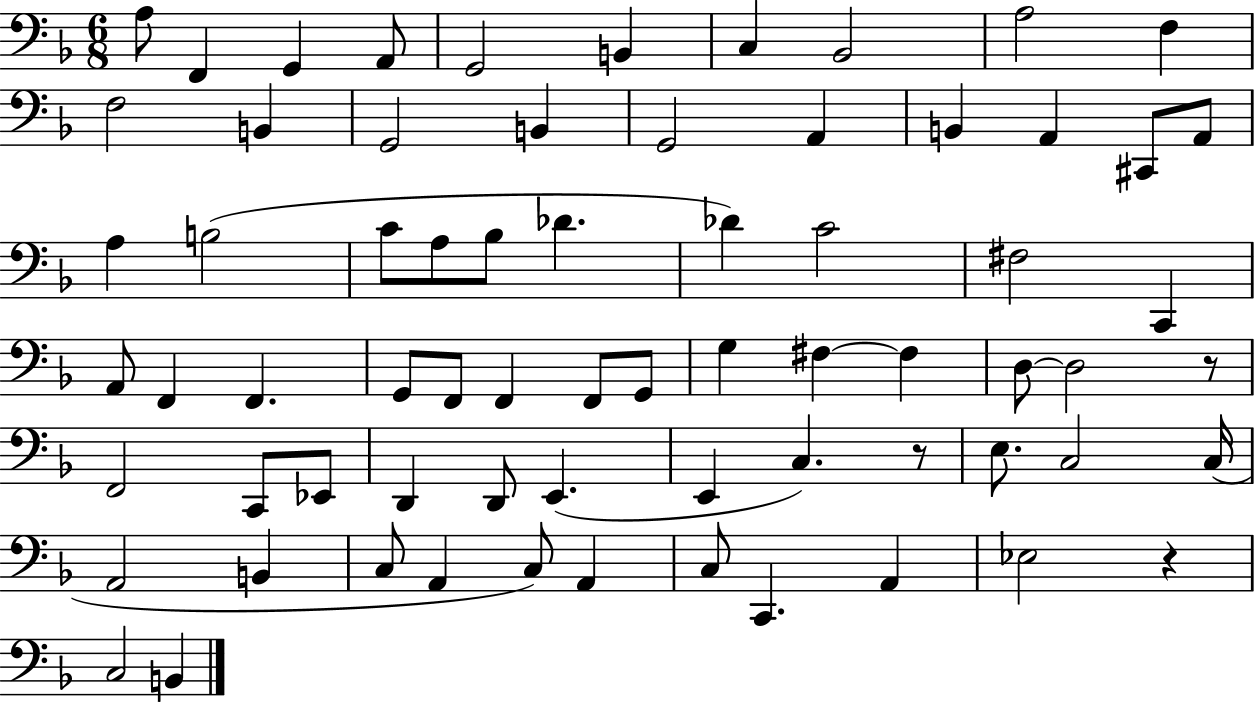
{
  \clef bass
  \numericTimeSignature
  \time 6/8
  \key f \major
  a8 f,4 g,4 a,8 | g,2 b,4 | c4 bes,2 | a2 f4 | \break f2 b,4 | g,2 b,4 | g,2 a,4 | b,4 a,4 cis,8 a,8 | \break a4 b2( | c'8 a8 bes8 des'4. | des'4) c'2 | fis2 c,4 | \break a,8 f,4 f,4. | g,8 f,8 f,4 f,8 g,8 | g4 fis4~ fis4 | d8~ d2 r8 | \break f,2 c,8 ees,8 | d,4 d,8 e,4.( | e,4 c4.) r8 | e8. c2 c16( | \break a,2 b,4 | c8 a,4 c8) a,4 | c8 c,4. a,4 | ees2 r4 | \break c2 b,4 | \bar "|."
}